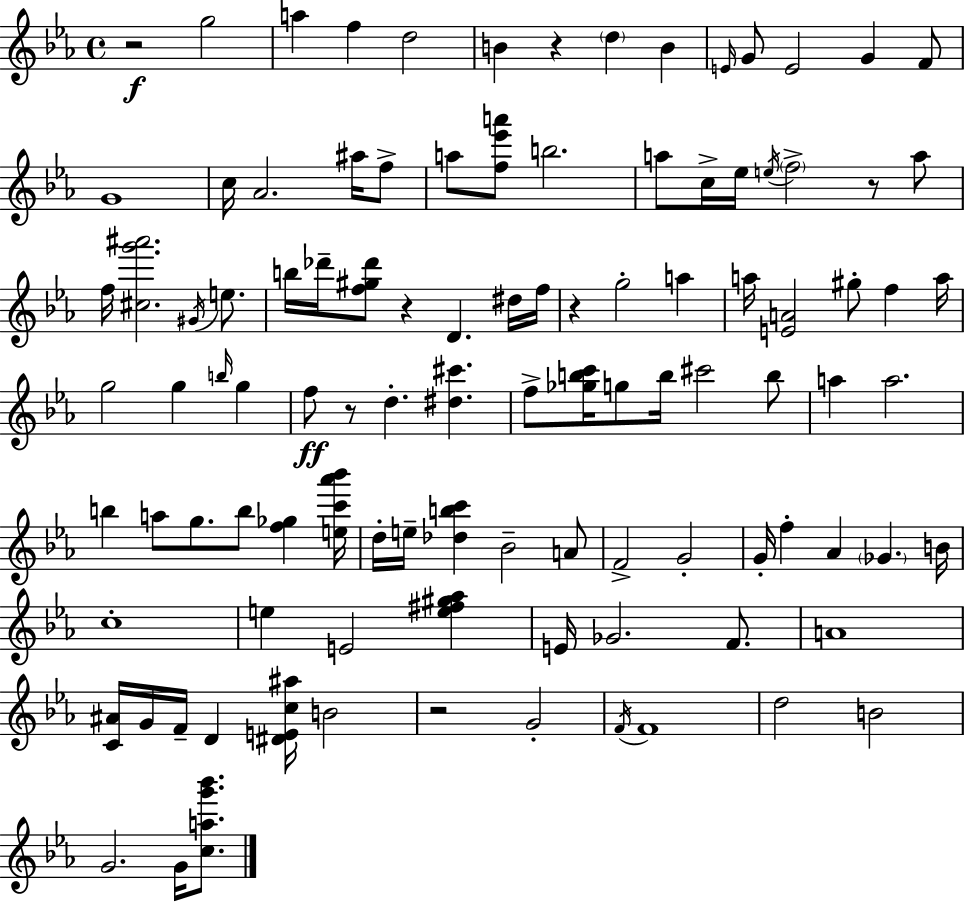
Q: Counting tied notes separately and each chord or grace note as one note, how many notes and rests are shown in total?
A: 105